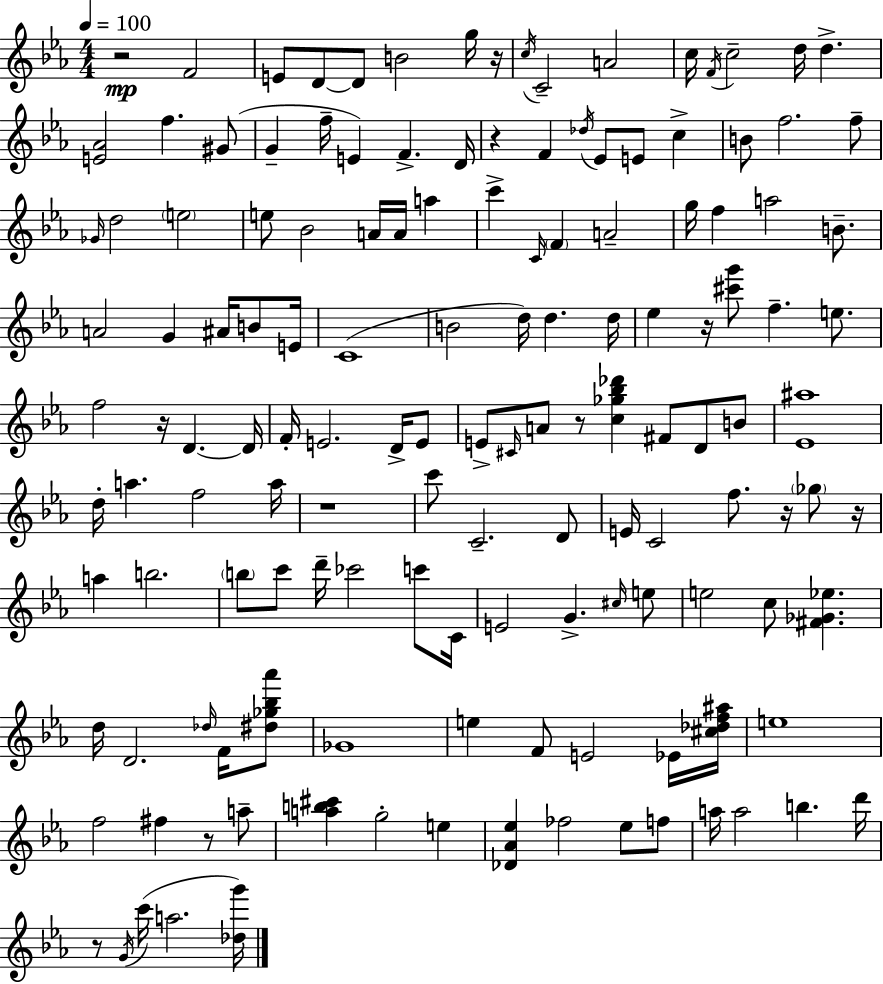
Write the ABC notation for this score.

X:1
T:
M:4/4
L:1/8
Q:1/4=100
K:Eb
!mp!z4 F4 | =E D- D =B4 g/2 z/2 | {/c/2} !tenuto!C4 =A4 | c/2 {/F/2} !tenuto!c4 d/2 !accent!d3 |
[=EA]4 f3 (^G | !tenuto!G2 !tenuto!f/2 =E2) !accent!F3 D/2 | z2 F2 {/_d/2} E =E !accent!c2 | =B f6 !tenuto!f |
{_G/2} d4 =e4 | =e B4 =A/2 =A/2 =a2 | !accent!c'2 {C/2} F2 !tenuto!=A4 | g/2 f2 =a4 !tenuto!=B3/2 |
=A4 G2 ^A/2 =B =E/2 | (C8 | =B4 d/2) d3 d/2 | e2 z/2 [^c'g'] !tenuto!f3 =e3/2 |
f4 z/2 D3- D/2 | .F/2 =E6 !accent!D/2 =E | !accent!=E {^C/2} =A z [=c_gb_d']2 ^F =D =B | [E^a]8 |
.d/2 =a3 f4 =a/2 | z8 | c' !tenuto!C6 D | =E/2 C4 f3/2 z/2 _g z/2 |
=a2 =b6 | =b c' !tenuto!d'/2 _c'4 =c' =C/2 | =E4 !accent!G3 {^c/2} =e | =e4 c [^F_G_e]3 |
d/2 D6 {_d/2} F/2 [^d_gba'] | _G8 | =e2 F =E4 _E/2 [^c_df^a]/2 | =e8 |
f4 ^f2 z !tenuto!=a | [=a=b^c']2 .g4 =e2 | [_DAe]2 _f4 e =f | =a/2 =a4 =b3 d'/2 |
z {/G/2} (c'/2 =a6 [_dg']/2) |]